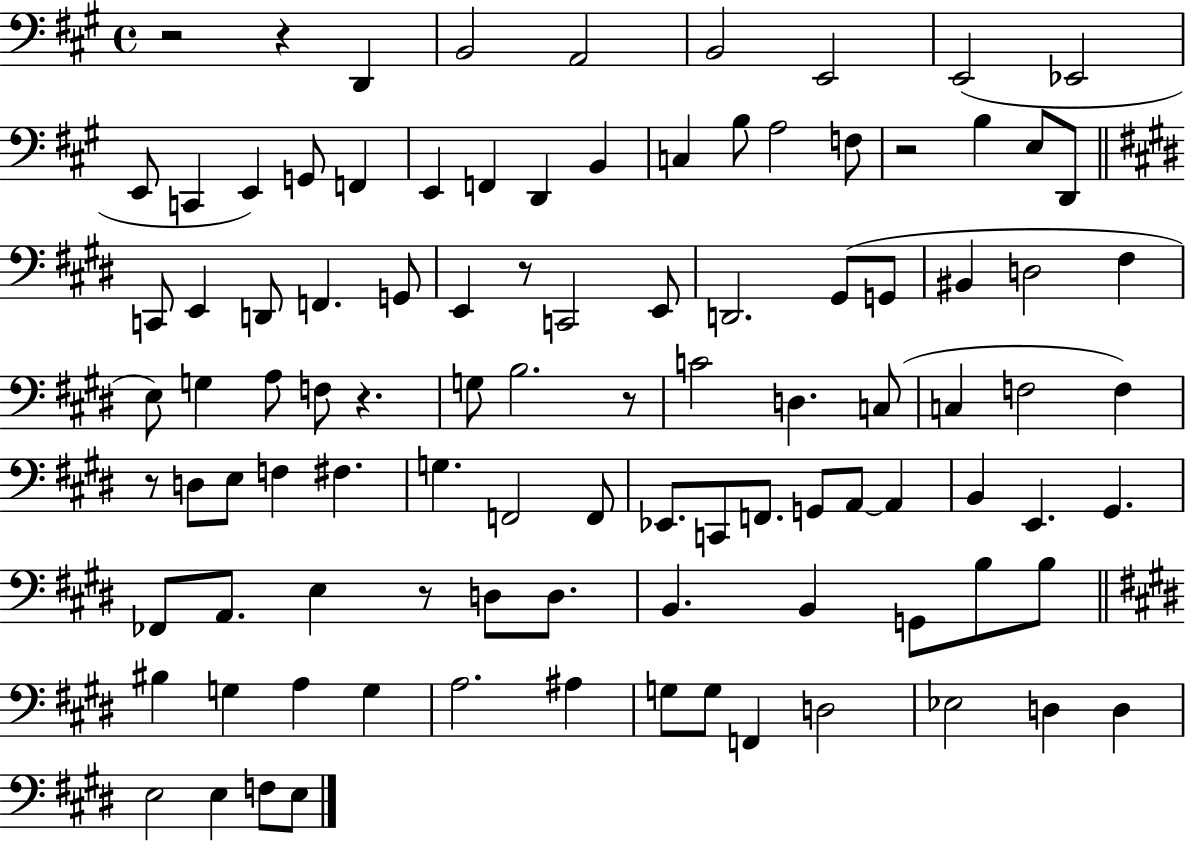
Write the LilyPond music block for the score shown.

{
  \clef bass
  \time 4/4
  \defaultTimeSignature
  \key a \major
  r2 r4 d,4 | b,2 a,2 | b,2 e,2 | e,2( ees,2 | \break e,8 c,4 e,4) g,8 f,4 | e,4 f,4 d,4 b,4 | c4 b8 a2 f8 | r2 b4 e8 d,8 | \break \bar "||" \break \key e \major c,8 e,4 d,8 f,4. g,8 | e,4 r8 c,2 e,8 | d,2. gis,8( g,8 | bis,4 d2 fis4 | \break e8) g4 a8 f8 r4. | g8 b2. r8 | c'2 d4. c8( | c4 f2 f4) | \break r8 d8 e8 f4 fis4. | g4. f,2 f,8 | ees,8. c,8 f,8. g,8 a,8~ a,4 | b,4 e,4. gis,4. | \break fes,8 a,8. e4 r8 d8 d8. | b,4. b,4 g,8 b8 b8 | \bar "||" \break \key e \major bis4 g4 a4 g4 | a2. ais4 | g8 g8 f,4 d2 | ees2 d4 d4 | \break e2 e4 f8 e8 | \bar "|."
}